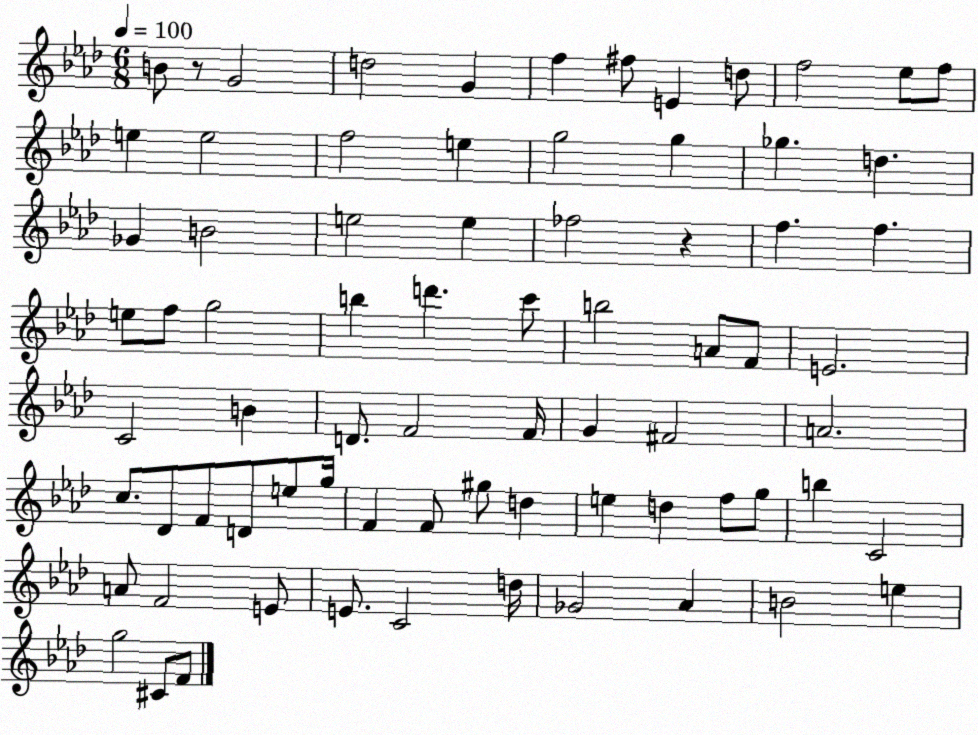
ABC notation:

X:1
T:
M:6/8
L:1/8
Q:1/4=100
K:Ab
=B z G4 | =d4 G2 | f2 ^f =E2 =d | f4 e f |
=e2 =e4 | f4 =e2 | g4 g2 | _g3 =d3 |
_G2 =B4 | =e4 =e2 | _f4 z2 | f3 f3 |
=e f g4 | =b2 =d'3 c' | =b4 =A F | =E6 |
C4 =B2 | =D3/2 F4 F/2 | G2 ^F4 | =A6 |
c3/2 D F =D =e g/2 | F2 F ^g =d2 | =e2 =d2 f g | =b2 C4 |
=A F4 =E | =E3/2 C4 =d/2 | _G4 A2 | =B4 =e2 |
g4 ^C F |]